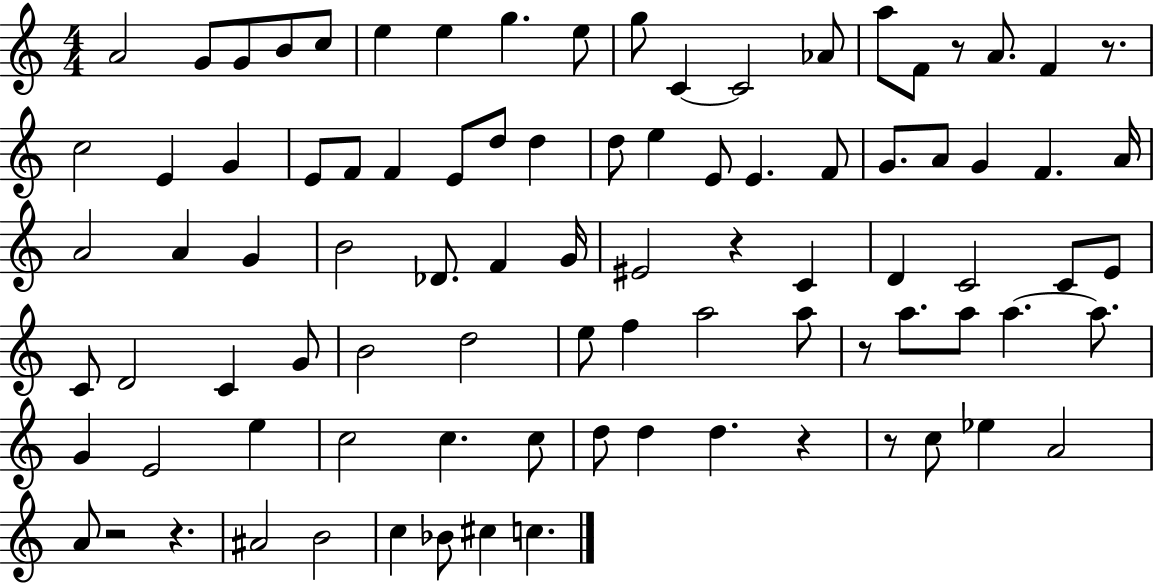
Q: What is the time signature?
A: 4/4